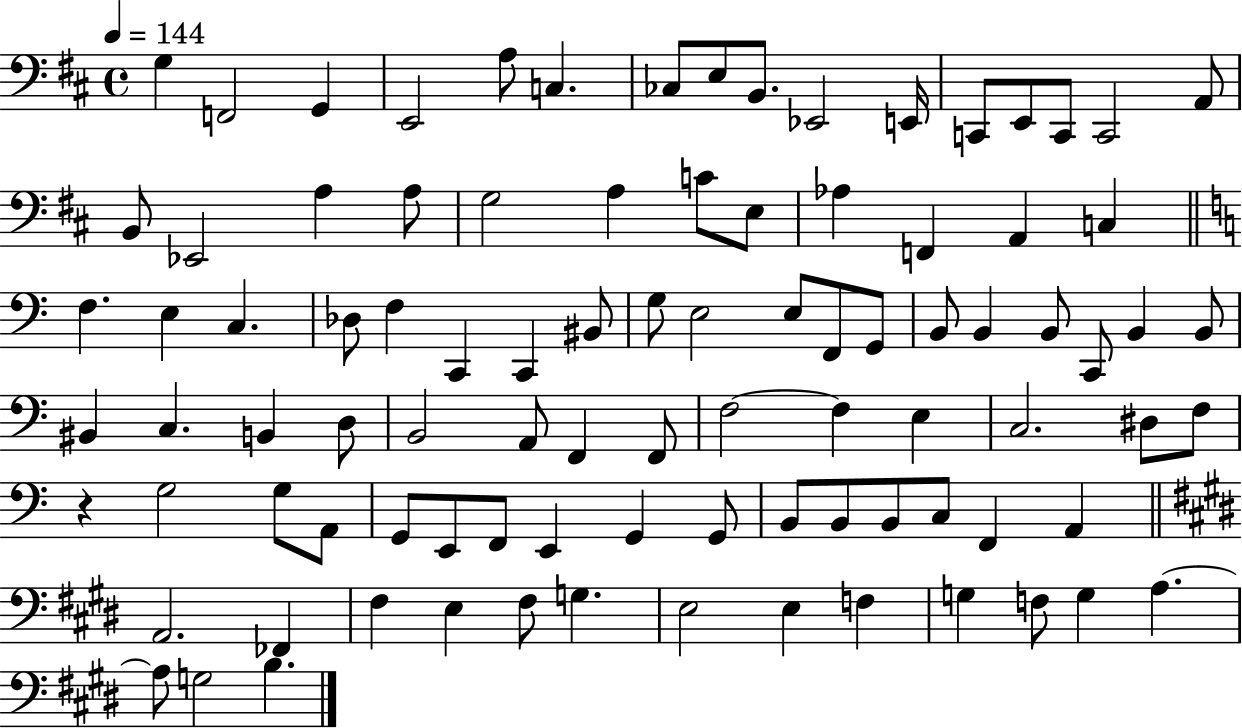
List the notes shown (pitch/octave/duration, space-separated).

G3/q F2/h G2/q E2/h A3/e C3/q. Cb3/e E3/e B2/e. Eb2/h E2/s C2/e E2/e C2/e C2/h A2/e B2/e Eb2/h A3/q A3/e G3/h A3/q C4/e E3/e Ab3/q F2/q A2/q C3/q F3/q. E3/q C3/q. Db3/e F3/q C2/q C2/q B#2/e G3/e E3/h E3/e F2/e G2/e B2/e B2/q B2/e C2/e B2/q B2/e B#2/q C3/q. B2/q D3/e B2/h A2/e F2/q F2/e F3/h F3/q E3/q C3/h. D#3/e F3/e R/q G3/h G3/e A2/e G2/e E2/e F2/e E2/q G2/q G2/e B2/e B2/e B2/e C3/e F2/q A2/q A2/h. Fb2/q F#3/q E3/q F#3/e G3/q. E3/h E3/q F3/q G3/q F3/e G3/q A3/q. A3/e G3/h B3/q.